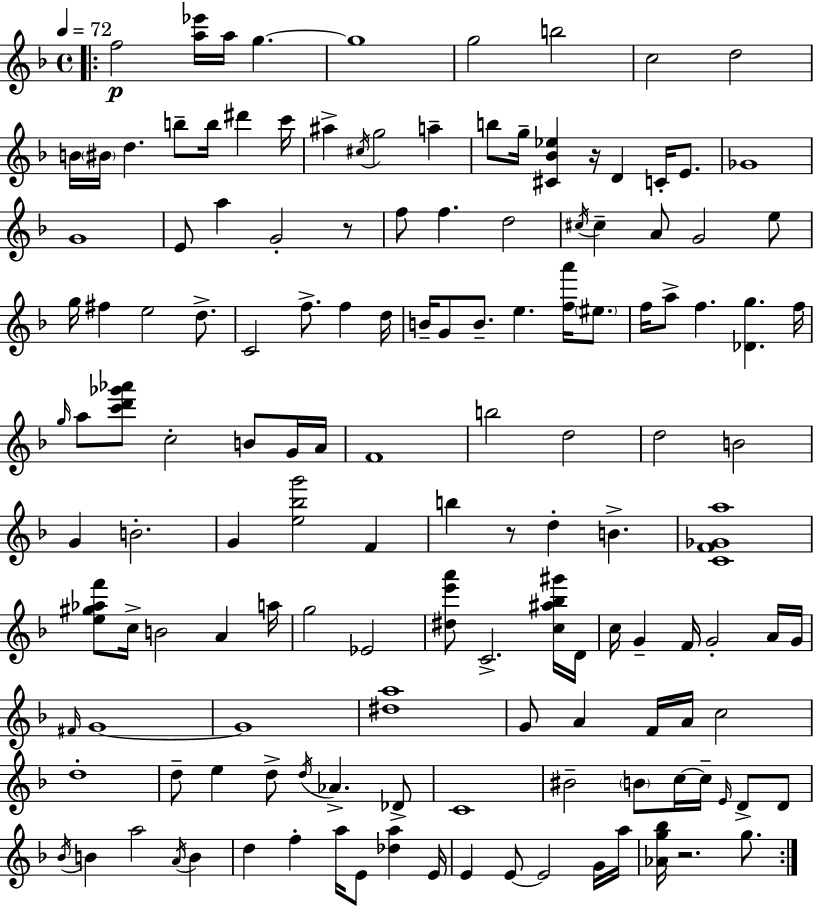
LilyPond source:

{
  \clef treble
  \time 4/4
  \defaultTimeSignature
  \key f \major
  \tempo 4 = 72
  \repeat volta 2 { \bar ".|:" f''2\p <a'' ees'''>16 a''16 g''4.~ | g''1 | g''2 b''2 | c''2 d''2 | \break b'16 \parenthesize bis'16 d''4. b''8-- b''16 dis'''4 c'''16 | ais''4-> \acciaccatura { cis''16 } g''2 a''4-- | b''8 g''16-- <cis' bes' ees''>4 r16 d'4 c'16-. e'8. | ges'1 | \break g'1 | e'8 a''4 g'2-. r8 | f''8 f''4. d''2 | \acciaccatura { cis''16 } cis''4-- a'8 g'2 e''8 | \break g''16 fis''4 e''2 d''8.-> | c'2 f''8.-> f''4 d''16 | b'16-- g'8 b'8.-- e''4. <f'' a'''>16 \parenthesize eis''8. | f''16 a''8-> f''4. <des' g''>4. f''16 | \break \grace { g''16 } a''8 <c''' d''' ges''' aes'''>8 c''2-. b'8 g'16 a'16 | f'1 | b''2 d''2 | d''2 b'2 | \break g'4 b'2.-. | g'4 <e'' bes'' g'''>2 f'4 | b''4 r8 d''4-. b'4.-> | <c' f' ges' a''>1 | \break <e'' gis'' aes'' f'''>8 c''16-> b'2 a'4 a''16 | g''2 ees'2 | <dis'' e''' a'''>8 c'2.-> <c'' ais'' bes'' gis'''>16 d'16 | c''16 g'4-- f'16 g'2-. a'16 g'16 | \break \grace { fis'16 } g'1~ | g'1 | <dis'' a''>1 | g'8 a'4 f'16 a'16 c''2 | \break d''1-. | d''8-- e''4 d''8-> \acciaccatura { d''16 } aes'4.-> des'8-> | c'1 | bis'2-- \parenthesize b'8 c''16~ c''16-- \grace { e'16 } d'8-> d'8 | \break \acciaccatura { bes'16 } b'4 a''2 \acciaccatura { a'16 } b'4 | d''4 f''4-. a''16 e'8 <des'' a''>4 e'16 | e'4 e'8~ e'2 g'16 a''16 | <aes' g'' bes''>16 r2. g''8. | \break }
}